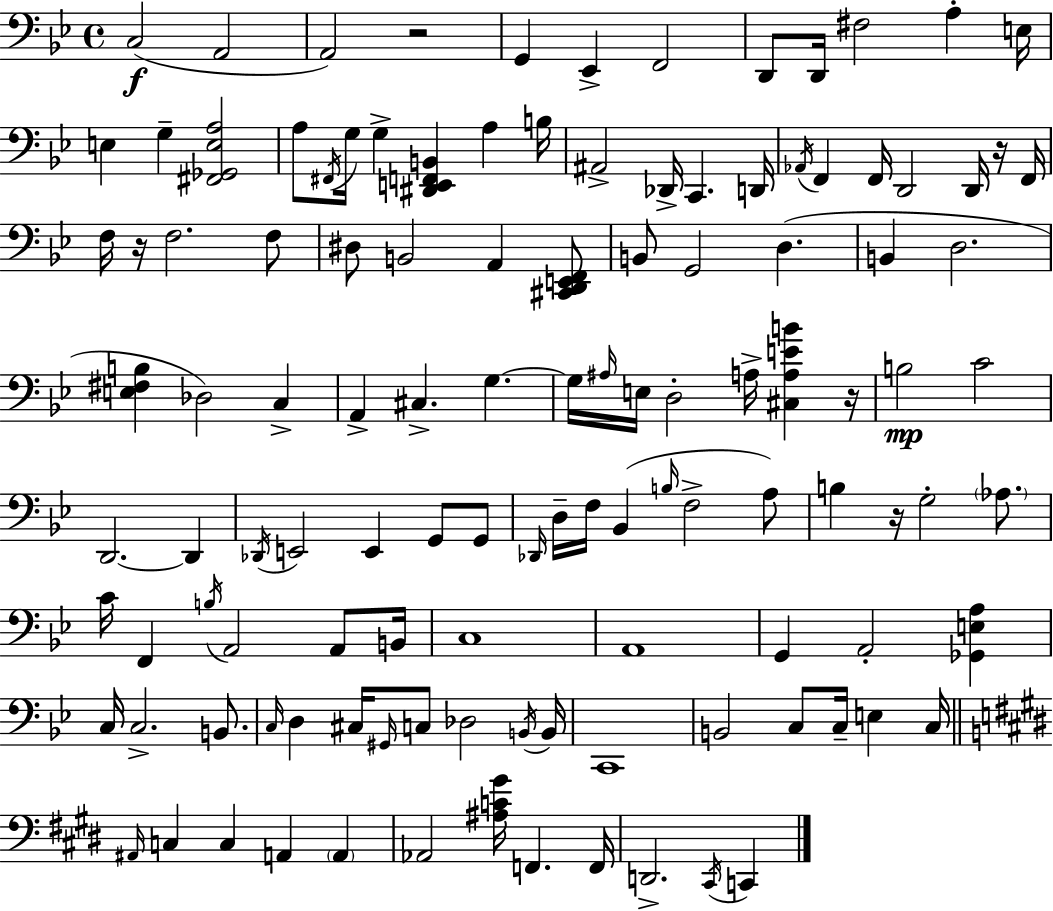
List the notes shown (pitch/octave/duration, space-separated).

C3/h A2/h A2/h R/h G2/q Eb2/q F2/h D2/e D2/s F#3/h A3/q E3/s E3/q G3/q [F#2,Gb2,E3,A3]/h A3/e {F#2/s} G3/s G3/q [D#2,E2,F2,B2]/q A3/q B3/s A#2/h Db2/s C2/q. D2/s {Ab2/s} F2/q F2/s D2/h D2/s R/s F2/s F3/s R/s F3/h. F3/e D#3/e B2/h A2/q [C#2,D2,E2,F2]/e B2/e G2/h D3/q. B2/q D3/h. [E3,F#3,B3]/q Db3/h C3/q A2/q C#3/q. G3/q. G3/s {A#3/s} E3/s D3/h A3/s [C#3,A3,E4,B4]/q R/s B3/h C4/h D2/h. D2/q {Db2/s} E2/h E2/q G2/e G2/e {Db2/s} D3/s F3/s Bb2/q {B3/s} F3/h A3/e B3/q R/s G3/h Ab3/e. C4/s F2/q {B3/s} A2/h A2/e B2/s C3/w A2/w G2/q A2/h [Gb2,E3,A3]/q C3/s C3/h. B2/e. {C3/s} D3/q C#3/s {G#2/s} C3/e Db3/h {B2/s} B2/s C2/w B2/h C3/e C3/s E3/q C3/s {A#2/s} C3/q C3/q A2/q A2/q Ab2/h [A#3,C4,G#4]/s F2/q. F2/s D2/h. {C#2/s} C2/q